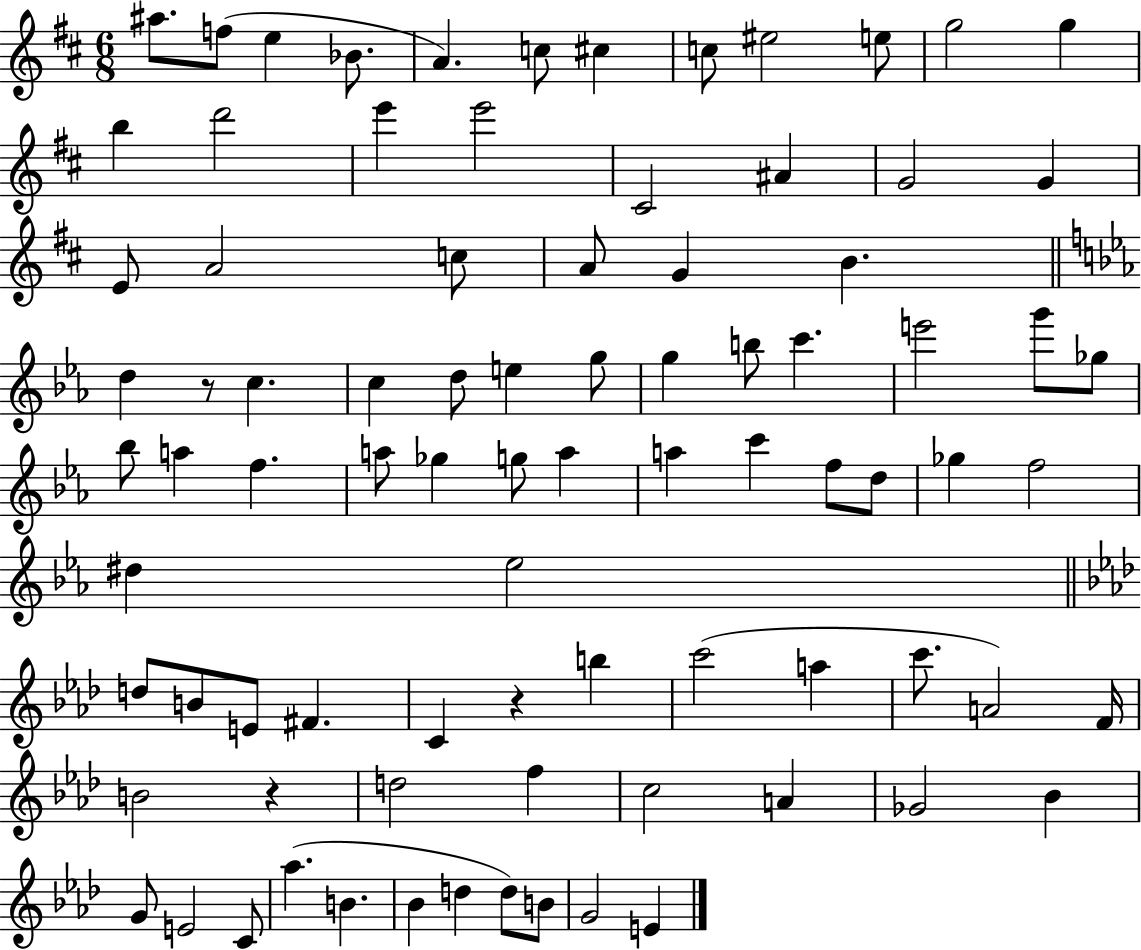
{
  \clef treble
  \numericTimeSignature
  \time 6/8
  \key d \major
  ais''8. f''8( e''4 bes'8. | a'4.) c''8 cis''4 | c''8 eis''2 e''8 | g''2 g''4 | \break b''4 d'''2 | e'''4 e'''2 | cis'2 ais'4 | g'2 g'4 | \break e'8 a'2 c''8 | a'8 g'4 b'4. | \bar "||" \break \key ees \major d''4 r8 c''4. | c''4 d''8 e''4 g''8 | g''4 b''8 c'''4. | e'''2 g'''8 ges''8 | \break bes''8 a''4 f''4. | a''8 ges''4 g''8 a''4 | a''4 c'''4 f''8 d''8 | ges''4 f''2 | \break dis''4 ees''2 | \bar "||" \break \key aes \major d''8 b'8 e'8 fis'4. | c'4 r4 b''4 | c'''2( a''4 | c'''8. a'2) f'16 | \break b'2 r4 | d''2 f''4 | c''2 a'4 | ges'2 bes'4 | \break g'8 e'2 c'8 | aes''4.( b'4. | bes'4 d''4 d''8) b'8 | g'2 e'4 | \break \bar "|."
}